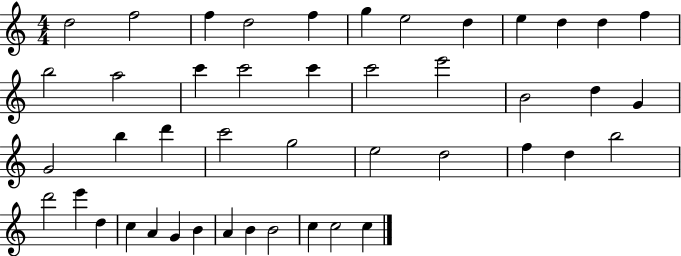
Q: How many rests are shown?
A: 0